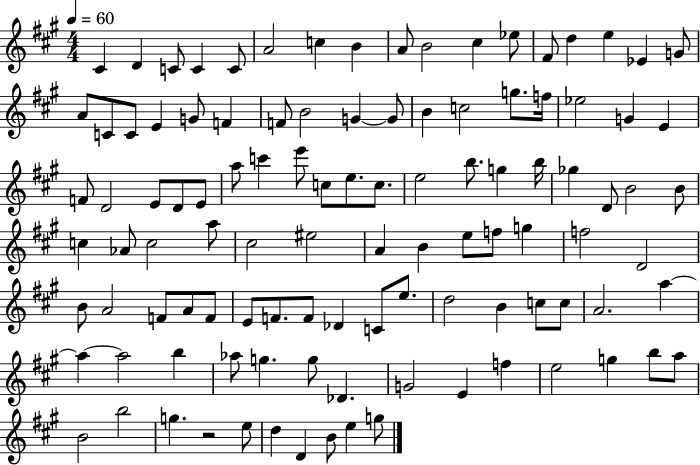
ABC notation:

X:1
T:
M:4/4
L:1/8
Q:1/4=60
K:A
C2 D2 =C =C2 =C | A4 =c2 B2 | A B4 c2 _e | F d2 e2 _E2 =G |
A =C =C E2 =G =F2 | =F B4 =G2- =G | B2 =c4 =g3/2 =f/2 | _e4 =G2 =E2 |
=F D4 E D E | a =c'2 e' =c e3/2 =c3/2 | e4 b3/2 =g2 b/2 | _g2 D B4 B |
=c2 _A =c4 =a | c4 ^e4 | A2 B2 e =f =g2 | =f4 D4 |
B A4 =F A =F | E =F3/2 =F _D2 =C e3/2 | d4 B2 =c =c | A6 a2- |
a2- a4 b2 | _a =g3 =g _D3 | =G4 E2 =f2 | e4 =g2 b a |
B4 b4 | =g3 z4 e | d2 D2 B e2 =g |]